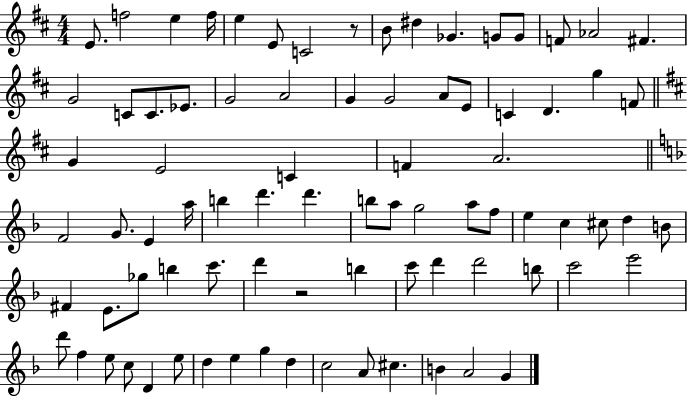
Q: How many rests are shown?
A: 2